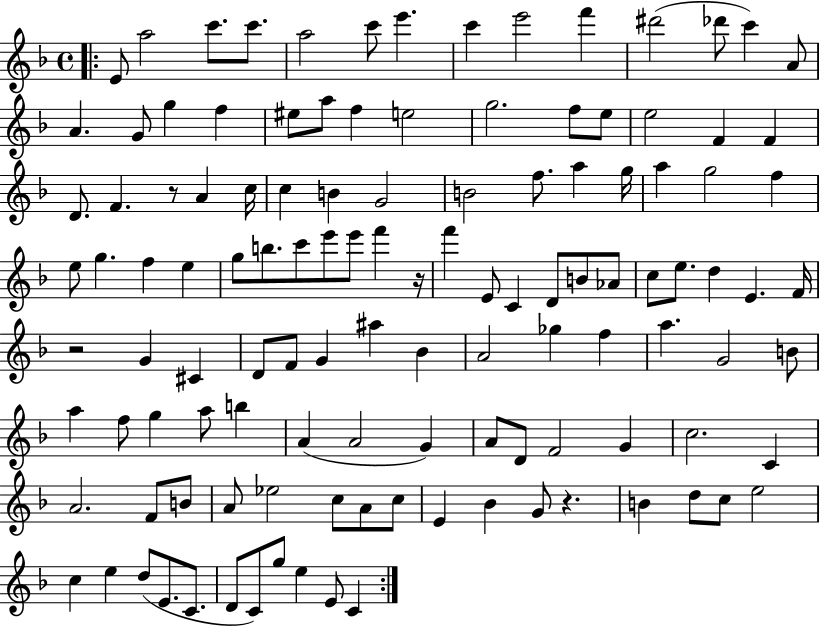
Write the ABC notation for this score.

X:1
T:
M:C
L:1/8
K:F
|: E a4 c'3/2 c'3/2 | a4 c' e'3 | c'2 e'4 f'2 | (^d'4 _d' c'2) A |
A3 G g2 f2 | ^e a f2 =e4 | g6 f e | e4 F2 F2 |
D3/2 F3 z A2 c/2 | c2 =B2 G4 | =B4 f3/2 a2 g/2 | a2 g4 f2 |
e g3 f2 e2 | g =b3/2 c' e' e' f'2 z/2 | f'2 E C2 D =B _A | c e3/2 d2 E3 F/2 |
z4 G2 ^C2 | D F G2 ^a2 B2 | A4 _g2 f2 | a3 G4 =B |
a2 f g2 a =b2 | (A2 A4 G2) | A D F4 G2 | c6 C2 |
A6 F =B | A _e4 c A c | E2 B2 G z3 | =B2 d c e4 |
c2 e2 (d E3/2 C3/2 | D C) g e2 E C2 :|